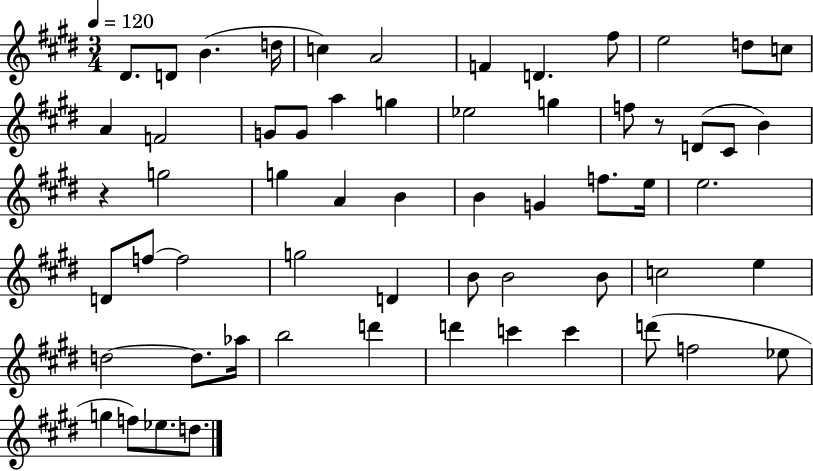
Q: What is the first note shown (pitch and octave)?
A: D#4